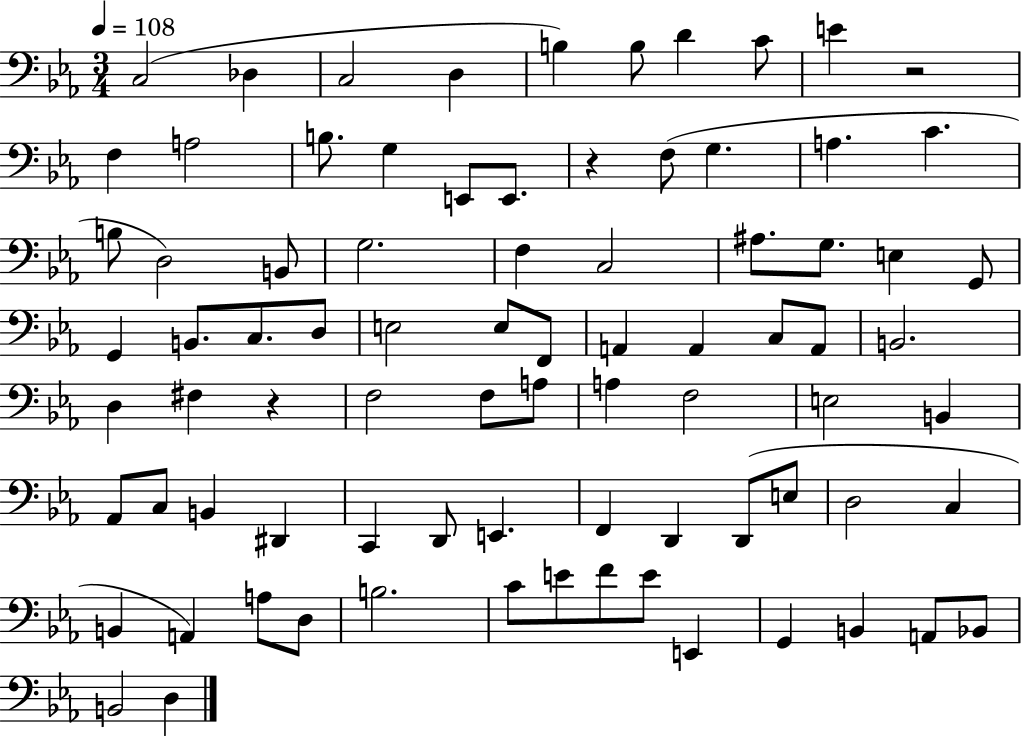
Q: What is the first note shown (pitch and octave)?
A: C3